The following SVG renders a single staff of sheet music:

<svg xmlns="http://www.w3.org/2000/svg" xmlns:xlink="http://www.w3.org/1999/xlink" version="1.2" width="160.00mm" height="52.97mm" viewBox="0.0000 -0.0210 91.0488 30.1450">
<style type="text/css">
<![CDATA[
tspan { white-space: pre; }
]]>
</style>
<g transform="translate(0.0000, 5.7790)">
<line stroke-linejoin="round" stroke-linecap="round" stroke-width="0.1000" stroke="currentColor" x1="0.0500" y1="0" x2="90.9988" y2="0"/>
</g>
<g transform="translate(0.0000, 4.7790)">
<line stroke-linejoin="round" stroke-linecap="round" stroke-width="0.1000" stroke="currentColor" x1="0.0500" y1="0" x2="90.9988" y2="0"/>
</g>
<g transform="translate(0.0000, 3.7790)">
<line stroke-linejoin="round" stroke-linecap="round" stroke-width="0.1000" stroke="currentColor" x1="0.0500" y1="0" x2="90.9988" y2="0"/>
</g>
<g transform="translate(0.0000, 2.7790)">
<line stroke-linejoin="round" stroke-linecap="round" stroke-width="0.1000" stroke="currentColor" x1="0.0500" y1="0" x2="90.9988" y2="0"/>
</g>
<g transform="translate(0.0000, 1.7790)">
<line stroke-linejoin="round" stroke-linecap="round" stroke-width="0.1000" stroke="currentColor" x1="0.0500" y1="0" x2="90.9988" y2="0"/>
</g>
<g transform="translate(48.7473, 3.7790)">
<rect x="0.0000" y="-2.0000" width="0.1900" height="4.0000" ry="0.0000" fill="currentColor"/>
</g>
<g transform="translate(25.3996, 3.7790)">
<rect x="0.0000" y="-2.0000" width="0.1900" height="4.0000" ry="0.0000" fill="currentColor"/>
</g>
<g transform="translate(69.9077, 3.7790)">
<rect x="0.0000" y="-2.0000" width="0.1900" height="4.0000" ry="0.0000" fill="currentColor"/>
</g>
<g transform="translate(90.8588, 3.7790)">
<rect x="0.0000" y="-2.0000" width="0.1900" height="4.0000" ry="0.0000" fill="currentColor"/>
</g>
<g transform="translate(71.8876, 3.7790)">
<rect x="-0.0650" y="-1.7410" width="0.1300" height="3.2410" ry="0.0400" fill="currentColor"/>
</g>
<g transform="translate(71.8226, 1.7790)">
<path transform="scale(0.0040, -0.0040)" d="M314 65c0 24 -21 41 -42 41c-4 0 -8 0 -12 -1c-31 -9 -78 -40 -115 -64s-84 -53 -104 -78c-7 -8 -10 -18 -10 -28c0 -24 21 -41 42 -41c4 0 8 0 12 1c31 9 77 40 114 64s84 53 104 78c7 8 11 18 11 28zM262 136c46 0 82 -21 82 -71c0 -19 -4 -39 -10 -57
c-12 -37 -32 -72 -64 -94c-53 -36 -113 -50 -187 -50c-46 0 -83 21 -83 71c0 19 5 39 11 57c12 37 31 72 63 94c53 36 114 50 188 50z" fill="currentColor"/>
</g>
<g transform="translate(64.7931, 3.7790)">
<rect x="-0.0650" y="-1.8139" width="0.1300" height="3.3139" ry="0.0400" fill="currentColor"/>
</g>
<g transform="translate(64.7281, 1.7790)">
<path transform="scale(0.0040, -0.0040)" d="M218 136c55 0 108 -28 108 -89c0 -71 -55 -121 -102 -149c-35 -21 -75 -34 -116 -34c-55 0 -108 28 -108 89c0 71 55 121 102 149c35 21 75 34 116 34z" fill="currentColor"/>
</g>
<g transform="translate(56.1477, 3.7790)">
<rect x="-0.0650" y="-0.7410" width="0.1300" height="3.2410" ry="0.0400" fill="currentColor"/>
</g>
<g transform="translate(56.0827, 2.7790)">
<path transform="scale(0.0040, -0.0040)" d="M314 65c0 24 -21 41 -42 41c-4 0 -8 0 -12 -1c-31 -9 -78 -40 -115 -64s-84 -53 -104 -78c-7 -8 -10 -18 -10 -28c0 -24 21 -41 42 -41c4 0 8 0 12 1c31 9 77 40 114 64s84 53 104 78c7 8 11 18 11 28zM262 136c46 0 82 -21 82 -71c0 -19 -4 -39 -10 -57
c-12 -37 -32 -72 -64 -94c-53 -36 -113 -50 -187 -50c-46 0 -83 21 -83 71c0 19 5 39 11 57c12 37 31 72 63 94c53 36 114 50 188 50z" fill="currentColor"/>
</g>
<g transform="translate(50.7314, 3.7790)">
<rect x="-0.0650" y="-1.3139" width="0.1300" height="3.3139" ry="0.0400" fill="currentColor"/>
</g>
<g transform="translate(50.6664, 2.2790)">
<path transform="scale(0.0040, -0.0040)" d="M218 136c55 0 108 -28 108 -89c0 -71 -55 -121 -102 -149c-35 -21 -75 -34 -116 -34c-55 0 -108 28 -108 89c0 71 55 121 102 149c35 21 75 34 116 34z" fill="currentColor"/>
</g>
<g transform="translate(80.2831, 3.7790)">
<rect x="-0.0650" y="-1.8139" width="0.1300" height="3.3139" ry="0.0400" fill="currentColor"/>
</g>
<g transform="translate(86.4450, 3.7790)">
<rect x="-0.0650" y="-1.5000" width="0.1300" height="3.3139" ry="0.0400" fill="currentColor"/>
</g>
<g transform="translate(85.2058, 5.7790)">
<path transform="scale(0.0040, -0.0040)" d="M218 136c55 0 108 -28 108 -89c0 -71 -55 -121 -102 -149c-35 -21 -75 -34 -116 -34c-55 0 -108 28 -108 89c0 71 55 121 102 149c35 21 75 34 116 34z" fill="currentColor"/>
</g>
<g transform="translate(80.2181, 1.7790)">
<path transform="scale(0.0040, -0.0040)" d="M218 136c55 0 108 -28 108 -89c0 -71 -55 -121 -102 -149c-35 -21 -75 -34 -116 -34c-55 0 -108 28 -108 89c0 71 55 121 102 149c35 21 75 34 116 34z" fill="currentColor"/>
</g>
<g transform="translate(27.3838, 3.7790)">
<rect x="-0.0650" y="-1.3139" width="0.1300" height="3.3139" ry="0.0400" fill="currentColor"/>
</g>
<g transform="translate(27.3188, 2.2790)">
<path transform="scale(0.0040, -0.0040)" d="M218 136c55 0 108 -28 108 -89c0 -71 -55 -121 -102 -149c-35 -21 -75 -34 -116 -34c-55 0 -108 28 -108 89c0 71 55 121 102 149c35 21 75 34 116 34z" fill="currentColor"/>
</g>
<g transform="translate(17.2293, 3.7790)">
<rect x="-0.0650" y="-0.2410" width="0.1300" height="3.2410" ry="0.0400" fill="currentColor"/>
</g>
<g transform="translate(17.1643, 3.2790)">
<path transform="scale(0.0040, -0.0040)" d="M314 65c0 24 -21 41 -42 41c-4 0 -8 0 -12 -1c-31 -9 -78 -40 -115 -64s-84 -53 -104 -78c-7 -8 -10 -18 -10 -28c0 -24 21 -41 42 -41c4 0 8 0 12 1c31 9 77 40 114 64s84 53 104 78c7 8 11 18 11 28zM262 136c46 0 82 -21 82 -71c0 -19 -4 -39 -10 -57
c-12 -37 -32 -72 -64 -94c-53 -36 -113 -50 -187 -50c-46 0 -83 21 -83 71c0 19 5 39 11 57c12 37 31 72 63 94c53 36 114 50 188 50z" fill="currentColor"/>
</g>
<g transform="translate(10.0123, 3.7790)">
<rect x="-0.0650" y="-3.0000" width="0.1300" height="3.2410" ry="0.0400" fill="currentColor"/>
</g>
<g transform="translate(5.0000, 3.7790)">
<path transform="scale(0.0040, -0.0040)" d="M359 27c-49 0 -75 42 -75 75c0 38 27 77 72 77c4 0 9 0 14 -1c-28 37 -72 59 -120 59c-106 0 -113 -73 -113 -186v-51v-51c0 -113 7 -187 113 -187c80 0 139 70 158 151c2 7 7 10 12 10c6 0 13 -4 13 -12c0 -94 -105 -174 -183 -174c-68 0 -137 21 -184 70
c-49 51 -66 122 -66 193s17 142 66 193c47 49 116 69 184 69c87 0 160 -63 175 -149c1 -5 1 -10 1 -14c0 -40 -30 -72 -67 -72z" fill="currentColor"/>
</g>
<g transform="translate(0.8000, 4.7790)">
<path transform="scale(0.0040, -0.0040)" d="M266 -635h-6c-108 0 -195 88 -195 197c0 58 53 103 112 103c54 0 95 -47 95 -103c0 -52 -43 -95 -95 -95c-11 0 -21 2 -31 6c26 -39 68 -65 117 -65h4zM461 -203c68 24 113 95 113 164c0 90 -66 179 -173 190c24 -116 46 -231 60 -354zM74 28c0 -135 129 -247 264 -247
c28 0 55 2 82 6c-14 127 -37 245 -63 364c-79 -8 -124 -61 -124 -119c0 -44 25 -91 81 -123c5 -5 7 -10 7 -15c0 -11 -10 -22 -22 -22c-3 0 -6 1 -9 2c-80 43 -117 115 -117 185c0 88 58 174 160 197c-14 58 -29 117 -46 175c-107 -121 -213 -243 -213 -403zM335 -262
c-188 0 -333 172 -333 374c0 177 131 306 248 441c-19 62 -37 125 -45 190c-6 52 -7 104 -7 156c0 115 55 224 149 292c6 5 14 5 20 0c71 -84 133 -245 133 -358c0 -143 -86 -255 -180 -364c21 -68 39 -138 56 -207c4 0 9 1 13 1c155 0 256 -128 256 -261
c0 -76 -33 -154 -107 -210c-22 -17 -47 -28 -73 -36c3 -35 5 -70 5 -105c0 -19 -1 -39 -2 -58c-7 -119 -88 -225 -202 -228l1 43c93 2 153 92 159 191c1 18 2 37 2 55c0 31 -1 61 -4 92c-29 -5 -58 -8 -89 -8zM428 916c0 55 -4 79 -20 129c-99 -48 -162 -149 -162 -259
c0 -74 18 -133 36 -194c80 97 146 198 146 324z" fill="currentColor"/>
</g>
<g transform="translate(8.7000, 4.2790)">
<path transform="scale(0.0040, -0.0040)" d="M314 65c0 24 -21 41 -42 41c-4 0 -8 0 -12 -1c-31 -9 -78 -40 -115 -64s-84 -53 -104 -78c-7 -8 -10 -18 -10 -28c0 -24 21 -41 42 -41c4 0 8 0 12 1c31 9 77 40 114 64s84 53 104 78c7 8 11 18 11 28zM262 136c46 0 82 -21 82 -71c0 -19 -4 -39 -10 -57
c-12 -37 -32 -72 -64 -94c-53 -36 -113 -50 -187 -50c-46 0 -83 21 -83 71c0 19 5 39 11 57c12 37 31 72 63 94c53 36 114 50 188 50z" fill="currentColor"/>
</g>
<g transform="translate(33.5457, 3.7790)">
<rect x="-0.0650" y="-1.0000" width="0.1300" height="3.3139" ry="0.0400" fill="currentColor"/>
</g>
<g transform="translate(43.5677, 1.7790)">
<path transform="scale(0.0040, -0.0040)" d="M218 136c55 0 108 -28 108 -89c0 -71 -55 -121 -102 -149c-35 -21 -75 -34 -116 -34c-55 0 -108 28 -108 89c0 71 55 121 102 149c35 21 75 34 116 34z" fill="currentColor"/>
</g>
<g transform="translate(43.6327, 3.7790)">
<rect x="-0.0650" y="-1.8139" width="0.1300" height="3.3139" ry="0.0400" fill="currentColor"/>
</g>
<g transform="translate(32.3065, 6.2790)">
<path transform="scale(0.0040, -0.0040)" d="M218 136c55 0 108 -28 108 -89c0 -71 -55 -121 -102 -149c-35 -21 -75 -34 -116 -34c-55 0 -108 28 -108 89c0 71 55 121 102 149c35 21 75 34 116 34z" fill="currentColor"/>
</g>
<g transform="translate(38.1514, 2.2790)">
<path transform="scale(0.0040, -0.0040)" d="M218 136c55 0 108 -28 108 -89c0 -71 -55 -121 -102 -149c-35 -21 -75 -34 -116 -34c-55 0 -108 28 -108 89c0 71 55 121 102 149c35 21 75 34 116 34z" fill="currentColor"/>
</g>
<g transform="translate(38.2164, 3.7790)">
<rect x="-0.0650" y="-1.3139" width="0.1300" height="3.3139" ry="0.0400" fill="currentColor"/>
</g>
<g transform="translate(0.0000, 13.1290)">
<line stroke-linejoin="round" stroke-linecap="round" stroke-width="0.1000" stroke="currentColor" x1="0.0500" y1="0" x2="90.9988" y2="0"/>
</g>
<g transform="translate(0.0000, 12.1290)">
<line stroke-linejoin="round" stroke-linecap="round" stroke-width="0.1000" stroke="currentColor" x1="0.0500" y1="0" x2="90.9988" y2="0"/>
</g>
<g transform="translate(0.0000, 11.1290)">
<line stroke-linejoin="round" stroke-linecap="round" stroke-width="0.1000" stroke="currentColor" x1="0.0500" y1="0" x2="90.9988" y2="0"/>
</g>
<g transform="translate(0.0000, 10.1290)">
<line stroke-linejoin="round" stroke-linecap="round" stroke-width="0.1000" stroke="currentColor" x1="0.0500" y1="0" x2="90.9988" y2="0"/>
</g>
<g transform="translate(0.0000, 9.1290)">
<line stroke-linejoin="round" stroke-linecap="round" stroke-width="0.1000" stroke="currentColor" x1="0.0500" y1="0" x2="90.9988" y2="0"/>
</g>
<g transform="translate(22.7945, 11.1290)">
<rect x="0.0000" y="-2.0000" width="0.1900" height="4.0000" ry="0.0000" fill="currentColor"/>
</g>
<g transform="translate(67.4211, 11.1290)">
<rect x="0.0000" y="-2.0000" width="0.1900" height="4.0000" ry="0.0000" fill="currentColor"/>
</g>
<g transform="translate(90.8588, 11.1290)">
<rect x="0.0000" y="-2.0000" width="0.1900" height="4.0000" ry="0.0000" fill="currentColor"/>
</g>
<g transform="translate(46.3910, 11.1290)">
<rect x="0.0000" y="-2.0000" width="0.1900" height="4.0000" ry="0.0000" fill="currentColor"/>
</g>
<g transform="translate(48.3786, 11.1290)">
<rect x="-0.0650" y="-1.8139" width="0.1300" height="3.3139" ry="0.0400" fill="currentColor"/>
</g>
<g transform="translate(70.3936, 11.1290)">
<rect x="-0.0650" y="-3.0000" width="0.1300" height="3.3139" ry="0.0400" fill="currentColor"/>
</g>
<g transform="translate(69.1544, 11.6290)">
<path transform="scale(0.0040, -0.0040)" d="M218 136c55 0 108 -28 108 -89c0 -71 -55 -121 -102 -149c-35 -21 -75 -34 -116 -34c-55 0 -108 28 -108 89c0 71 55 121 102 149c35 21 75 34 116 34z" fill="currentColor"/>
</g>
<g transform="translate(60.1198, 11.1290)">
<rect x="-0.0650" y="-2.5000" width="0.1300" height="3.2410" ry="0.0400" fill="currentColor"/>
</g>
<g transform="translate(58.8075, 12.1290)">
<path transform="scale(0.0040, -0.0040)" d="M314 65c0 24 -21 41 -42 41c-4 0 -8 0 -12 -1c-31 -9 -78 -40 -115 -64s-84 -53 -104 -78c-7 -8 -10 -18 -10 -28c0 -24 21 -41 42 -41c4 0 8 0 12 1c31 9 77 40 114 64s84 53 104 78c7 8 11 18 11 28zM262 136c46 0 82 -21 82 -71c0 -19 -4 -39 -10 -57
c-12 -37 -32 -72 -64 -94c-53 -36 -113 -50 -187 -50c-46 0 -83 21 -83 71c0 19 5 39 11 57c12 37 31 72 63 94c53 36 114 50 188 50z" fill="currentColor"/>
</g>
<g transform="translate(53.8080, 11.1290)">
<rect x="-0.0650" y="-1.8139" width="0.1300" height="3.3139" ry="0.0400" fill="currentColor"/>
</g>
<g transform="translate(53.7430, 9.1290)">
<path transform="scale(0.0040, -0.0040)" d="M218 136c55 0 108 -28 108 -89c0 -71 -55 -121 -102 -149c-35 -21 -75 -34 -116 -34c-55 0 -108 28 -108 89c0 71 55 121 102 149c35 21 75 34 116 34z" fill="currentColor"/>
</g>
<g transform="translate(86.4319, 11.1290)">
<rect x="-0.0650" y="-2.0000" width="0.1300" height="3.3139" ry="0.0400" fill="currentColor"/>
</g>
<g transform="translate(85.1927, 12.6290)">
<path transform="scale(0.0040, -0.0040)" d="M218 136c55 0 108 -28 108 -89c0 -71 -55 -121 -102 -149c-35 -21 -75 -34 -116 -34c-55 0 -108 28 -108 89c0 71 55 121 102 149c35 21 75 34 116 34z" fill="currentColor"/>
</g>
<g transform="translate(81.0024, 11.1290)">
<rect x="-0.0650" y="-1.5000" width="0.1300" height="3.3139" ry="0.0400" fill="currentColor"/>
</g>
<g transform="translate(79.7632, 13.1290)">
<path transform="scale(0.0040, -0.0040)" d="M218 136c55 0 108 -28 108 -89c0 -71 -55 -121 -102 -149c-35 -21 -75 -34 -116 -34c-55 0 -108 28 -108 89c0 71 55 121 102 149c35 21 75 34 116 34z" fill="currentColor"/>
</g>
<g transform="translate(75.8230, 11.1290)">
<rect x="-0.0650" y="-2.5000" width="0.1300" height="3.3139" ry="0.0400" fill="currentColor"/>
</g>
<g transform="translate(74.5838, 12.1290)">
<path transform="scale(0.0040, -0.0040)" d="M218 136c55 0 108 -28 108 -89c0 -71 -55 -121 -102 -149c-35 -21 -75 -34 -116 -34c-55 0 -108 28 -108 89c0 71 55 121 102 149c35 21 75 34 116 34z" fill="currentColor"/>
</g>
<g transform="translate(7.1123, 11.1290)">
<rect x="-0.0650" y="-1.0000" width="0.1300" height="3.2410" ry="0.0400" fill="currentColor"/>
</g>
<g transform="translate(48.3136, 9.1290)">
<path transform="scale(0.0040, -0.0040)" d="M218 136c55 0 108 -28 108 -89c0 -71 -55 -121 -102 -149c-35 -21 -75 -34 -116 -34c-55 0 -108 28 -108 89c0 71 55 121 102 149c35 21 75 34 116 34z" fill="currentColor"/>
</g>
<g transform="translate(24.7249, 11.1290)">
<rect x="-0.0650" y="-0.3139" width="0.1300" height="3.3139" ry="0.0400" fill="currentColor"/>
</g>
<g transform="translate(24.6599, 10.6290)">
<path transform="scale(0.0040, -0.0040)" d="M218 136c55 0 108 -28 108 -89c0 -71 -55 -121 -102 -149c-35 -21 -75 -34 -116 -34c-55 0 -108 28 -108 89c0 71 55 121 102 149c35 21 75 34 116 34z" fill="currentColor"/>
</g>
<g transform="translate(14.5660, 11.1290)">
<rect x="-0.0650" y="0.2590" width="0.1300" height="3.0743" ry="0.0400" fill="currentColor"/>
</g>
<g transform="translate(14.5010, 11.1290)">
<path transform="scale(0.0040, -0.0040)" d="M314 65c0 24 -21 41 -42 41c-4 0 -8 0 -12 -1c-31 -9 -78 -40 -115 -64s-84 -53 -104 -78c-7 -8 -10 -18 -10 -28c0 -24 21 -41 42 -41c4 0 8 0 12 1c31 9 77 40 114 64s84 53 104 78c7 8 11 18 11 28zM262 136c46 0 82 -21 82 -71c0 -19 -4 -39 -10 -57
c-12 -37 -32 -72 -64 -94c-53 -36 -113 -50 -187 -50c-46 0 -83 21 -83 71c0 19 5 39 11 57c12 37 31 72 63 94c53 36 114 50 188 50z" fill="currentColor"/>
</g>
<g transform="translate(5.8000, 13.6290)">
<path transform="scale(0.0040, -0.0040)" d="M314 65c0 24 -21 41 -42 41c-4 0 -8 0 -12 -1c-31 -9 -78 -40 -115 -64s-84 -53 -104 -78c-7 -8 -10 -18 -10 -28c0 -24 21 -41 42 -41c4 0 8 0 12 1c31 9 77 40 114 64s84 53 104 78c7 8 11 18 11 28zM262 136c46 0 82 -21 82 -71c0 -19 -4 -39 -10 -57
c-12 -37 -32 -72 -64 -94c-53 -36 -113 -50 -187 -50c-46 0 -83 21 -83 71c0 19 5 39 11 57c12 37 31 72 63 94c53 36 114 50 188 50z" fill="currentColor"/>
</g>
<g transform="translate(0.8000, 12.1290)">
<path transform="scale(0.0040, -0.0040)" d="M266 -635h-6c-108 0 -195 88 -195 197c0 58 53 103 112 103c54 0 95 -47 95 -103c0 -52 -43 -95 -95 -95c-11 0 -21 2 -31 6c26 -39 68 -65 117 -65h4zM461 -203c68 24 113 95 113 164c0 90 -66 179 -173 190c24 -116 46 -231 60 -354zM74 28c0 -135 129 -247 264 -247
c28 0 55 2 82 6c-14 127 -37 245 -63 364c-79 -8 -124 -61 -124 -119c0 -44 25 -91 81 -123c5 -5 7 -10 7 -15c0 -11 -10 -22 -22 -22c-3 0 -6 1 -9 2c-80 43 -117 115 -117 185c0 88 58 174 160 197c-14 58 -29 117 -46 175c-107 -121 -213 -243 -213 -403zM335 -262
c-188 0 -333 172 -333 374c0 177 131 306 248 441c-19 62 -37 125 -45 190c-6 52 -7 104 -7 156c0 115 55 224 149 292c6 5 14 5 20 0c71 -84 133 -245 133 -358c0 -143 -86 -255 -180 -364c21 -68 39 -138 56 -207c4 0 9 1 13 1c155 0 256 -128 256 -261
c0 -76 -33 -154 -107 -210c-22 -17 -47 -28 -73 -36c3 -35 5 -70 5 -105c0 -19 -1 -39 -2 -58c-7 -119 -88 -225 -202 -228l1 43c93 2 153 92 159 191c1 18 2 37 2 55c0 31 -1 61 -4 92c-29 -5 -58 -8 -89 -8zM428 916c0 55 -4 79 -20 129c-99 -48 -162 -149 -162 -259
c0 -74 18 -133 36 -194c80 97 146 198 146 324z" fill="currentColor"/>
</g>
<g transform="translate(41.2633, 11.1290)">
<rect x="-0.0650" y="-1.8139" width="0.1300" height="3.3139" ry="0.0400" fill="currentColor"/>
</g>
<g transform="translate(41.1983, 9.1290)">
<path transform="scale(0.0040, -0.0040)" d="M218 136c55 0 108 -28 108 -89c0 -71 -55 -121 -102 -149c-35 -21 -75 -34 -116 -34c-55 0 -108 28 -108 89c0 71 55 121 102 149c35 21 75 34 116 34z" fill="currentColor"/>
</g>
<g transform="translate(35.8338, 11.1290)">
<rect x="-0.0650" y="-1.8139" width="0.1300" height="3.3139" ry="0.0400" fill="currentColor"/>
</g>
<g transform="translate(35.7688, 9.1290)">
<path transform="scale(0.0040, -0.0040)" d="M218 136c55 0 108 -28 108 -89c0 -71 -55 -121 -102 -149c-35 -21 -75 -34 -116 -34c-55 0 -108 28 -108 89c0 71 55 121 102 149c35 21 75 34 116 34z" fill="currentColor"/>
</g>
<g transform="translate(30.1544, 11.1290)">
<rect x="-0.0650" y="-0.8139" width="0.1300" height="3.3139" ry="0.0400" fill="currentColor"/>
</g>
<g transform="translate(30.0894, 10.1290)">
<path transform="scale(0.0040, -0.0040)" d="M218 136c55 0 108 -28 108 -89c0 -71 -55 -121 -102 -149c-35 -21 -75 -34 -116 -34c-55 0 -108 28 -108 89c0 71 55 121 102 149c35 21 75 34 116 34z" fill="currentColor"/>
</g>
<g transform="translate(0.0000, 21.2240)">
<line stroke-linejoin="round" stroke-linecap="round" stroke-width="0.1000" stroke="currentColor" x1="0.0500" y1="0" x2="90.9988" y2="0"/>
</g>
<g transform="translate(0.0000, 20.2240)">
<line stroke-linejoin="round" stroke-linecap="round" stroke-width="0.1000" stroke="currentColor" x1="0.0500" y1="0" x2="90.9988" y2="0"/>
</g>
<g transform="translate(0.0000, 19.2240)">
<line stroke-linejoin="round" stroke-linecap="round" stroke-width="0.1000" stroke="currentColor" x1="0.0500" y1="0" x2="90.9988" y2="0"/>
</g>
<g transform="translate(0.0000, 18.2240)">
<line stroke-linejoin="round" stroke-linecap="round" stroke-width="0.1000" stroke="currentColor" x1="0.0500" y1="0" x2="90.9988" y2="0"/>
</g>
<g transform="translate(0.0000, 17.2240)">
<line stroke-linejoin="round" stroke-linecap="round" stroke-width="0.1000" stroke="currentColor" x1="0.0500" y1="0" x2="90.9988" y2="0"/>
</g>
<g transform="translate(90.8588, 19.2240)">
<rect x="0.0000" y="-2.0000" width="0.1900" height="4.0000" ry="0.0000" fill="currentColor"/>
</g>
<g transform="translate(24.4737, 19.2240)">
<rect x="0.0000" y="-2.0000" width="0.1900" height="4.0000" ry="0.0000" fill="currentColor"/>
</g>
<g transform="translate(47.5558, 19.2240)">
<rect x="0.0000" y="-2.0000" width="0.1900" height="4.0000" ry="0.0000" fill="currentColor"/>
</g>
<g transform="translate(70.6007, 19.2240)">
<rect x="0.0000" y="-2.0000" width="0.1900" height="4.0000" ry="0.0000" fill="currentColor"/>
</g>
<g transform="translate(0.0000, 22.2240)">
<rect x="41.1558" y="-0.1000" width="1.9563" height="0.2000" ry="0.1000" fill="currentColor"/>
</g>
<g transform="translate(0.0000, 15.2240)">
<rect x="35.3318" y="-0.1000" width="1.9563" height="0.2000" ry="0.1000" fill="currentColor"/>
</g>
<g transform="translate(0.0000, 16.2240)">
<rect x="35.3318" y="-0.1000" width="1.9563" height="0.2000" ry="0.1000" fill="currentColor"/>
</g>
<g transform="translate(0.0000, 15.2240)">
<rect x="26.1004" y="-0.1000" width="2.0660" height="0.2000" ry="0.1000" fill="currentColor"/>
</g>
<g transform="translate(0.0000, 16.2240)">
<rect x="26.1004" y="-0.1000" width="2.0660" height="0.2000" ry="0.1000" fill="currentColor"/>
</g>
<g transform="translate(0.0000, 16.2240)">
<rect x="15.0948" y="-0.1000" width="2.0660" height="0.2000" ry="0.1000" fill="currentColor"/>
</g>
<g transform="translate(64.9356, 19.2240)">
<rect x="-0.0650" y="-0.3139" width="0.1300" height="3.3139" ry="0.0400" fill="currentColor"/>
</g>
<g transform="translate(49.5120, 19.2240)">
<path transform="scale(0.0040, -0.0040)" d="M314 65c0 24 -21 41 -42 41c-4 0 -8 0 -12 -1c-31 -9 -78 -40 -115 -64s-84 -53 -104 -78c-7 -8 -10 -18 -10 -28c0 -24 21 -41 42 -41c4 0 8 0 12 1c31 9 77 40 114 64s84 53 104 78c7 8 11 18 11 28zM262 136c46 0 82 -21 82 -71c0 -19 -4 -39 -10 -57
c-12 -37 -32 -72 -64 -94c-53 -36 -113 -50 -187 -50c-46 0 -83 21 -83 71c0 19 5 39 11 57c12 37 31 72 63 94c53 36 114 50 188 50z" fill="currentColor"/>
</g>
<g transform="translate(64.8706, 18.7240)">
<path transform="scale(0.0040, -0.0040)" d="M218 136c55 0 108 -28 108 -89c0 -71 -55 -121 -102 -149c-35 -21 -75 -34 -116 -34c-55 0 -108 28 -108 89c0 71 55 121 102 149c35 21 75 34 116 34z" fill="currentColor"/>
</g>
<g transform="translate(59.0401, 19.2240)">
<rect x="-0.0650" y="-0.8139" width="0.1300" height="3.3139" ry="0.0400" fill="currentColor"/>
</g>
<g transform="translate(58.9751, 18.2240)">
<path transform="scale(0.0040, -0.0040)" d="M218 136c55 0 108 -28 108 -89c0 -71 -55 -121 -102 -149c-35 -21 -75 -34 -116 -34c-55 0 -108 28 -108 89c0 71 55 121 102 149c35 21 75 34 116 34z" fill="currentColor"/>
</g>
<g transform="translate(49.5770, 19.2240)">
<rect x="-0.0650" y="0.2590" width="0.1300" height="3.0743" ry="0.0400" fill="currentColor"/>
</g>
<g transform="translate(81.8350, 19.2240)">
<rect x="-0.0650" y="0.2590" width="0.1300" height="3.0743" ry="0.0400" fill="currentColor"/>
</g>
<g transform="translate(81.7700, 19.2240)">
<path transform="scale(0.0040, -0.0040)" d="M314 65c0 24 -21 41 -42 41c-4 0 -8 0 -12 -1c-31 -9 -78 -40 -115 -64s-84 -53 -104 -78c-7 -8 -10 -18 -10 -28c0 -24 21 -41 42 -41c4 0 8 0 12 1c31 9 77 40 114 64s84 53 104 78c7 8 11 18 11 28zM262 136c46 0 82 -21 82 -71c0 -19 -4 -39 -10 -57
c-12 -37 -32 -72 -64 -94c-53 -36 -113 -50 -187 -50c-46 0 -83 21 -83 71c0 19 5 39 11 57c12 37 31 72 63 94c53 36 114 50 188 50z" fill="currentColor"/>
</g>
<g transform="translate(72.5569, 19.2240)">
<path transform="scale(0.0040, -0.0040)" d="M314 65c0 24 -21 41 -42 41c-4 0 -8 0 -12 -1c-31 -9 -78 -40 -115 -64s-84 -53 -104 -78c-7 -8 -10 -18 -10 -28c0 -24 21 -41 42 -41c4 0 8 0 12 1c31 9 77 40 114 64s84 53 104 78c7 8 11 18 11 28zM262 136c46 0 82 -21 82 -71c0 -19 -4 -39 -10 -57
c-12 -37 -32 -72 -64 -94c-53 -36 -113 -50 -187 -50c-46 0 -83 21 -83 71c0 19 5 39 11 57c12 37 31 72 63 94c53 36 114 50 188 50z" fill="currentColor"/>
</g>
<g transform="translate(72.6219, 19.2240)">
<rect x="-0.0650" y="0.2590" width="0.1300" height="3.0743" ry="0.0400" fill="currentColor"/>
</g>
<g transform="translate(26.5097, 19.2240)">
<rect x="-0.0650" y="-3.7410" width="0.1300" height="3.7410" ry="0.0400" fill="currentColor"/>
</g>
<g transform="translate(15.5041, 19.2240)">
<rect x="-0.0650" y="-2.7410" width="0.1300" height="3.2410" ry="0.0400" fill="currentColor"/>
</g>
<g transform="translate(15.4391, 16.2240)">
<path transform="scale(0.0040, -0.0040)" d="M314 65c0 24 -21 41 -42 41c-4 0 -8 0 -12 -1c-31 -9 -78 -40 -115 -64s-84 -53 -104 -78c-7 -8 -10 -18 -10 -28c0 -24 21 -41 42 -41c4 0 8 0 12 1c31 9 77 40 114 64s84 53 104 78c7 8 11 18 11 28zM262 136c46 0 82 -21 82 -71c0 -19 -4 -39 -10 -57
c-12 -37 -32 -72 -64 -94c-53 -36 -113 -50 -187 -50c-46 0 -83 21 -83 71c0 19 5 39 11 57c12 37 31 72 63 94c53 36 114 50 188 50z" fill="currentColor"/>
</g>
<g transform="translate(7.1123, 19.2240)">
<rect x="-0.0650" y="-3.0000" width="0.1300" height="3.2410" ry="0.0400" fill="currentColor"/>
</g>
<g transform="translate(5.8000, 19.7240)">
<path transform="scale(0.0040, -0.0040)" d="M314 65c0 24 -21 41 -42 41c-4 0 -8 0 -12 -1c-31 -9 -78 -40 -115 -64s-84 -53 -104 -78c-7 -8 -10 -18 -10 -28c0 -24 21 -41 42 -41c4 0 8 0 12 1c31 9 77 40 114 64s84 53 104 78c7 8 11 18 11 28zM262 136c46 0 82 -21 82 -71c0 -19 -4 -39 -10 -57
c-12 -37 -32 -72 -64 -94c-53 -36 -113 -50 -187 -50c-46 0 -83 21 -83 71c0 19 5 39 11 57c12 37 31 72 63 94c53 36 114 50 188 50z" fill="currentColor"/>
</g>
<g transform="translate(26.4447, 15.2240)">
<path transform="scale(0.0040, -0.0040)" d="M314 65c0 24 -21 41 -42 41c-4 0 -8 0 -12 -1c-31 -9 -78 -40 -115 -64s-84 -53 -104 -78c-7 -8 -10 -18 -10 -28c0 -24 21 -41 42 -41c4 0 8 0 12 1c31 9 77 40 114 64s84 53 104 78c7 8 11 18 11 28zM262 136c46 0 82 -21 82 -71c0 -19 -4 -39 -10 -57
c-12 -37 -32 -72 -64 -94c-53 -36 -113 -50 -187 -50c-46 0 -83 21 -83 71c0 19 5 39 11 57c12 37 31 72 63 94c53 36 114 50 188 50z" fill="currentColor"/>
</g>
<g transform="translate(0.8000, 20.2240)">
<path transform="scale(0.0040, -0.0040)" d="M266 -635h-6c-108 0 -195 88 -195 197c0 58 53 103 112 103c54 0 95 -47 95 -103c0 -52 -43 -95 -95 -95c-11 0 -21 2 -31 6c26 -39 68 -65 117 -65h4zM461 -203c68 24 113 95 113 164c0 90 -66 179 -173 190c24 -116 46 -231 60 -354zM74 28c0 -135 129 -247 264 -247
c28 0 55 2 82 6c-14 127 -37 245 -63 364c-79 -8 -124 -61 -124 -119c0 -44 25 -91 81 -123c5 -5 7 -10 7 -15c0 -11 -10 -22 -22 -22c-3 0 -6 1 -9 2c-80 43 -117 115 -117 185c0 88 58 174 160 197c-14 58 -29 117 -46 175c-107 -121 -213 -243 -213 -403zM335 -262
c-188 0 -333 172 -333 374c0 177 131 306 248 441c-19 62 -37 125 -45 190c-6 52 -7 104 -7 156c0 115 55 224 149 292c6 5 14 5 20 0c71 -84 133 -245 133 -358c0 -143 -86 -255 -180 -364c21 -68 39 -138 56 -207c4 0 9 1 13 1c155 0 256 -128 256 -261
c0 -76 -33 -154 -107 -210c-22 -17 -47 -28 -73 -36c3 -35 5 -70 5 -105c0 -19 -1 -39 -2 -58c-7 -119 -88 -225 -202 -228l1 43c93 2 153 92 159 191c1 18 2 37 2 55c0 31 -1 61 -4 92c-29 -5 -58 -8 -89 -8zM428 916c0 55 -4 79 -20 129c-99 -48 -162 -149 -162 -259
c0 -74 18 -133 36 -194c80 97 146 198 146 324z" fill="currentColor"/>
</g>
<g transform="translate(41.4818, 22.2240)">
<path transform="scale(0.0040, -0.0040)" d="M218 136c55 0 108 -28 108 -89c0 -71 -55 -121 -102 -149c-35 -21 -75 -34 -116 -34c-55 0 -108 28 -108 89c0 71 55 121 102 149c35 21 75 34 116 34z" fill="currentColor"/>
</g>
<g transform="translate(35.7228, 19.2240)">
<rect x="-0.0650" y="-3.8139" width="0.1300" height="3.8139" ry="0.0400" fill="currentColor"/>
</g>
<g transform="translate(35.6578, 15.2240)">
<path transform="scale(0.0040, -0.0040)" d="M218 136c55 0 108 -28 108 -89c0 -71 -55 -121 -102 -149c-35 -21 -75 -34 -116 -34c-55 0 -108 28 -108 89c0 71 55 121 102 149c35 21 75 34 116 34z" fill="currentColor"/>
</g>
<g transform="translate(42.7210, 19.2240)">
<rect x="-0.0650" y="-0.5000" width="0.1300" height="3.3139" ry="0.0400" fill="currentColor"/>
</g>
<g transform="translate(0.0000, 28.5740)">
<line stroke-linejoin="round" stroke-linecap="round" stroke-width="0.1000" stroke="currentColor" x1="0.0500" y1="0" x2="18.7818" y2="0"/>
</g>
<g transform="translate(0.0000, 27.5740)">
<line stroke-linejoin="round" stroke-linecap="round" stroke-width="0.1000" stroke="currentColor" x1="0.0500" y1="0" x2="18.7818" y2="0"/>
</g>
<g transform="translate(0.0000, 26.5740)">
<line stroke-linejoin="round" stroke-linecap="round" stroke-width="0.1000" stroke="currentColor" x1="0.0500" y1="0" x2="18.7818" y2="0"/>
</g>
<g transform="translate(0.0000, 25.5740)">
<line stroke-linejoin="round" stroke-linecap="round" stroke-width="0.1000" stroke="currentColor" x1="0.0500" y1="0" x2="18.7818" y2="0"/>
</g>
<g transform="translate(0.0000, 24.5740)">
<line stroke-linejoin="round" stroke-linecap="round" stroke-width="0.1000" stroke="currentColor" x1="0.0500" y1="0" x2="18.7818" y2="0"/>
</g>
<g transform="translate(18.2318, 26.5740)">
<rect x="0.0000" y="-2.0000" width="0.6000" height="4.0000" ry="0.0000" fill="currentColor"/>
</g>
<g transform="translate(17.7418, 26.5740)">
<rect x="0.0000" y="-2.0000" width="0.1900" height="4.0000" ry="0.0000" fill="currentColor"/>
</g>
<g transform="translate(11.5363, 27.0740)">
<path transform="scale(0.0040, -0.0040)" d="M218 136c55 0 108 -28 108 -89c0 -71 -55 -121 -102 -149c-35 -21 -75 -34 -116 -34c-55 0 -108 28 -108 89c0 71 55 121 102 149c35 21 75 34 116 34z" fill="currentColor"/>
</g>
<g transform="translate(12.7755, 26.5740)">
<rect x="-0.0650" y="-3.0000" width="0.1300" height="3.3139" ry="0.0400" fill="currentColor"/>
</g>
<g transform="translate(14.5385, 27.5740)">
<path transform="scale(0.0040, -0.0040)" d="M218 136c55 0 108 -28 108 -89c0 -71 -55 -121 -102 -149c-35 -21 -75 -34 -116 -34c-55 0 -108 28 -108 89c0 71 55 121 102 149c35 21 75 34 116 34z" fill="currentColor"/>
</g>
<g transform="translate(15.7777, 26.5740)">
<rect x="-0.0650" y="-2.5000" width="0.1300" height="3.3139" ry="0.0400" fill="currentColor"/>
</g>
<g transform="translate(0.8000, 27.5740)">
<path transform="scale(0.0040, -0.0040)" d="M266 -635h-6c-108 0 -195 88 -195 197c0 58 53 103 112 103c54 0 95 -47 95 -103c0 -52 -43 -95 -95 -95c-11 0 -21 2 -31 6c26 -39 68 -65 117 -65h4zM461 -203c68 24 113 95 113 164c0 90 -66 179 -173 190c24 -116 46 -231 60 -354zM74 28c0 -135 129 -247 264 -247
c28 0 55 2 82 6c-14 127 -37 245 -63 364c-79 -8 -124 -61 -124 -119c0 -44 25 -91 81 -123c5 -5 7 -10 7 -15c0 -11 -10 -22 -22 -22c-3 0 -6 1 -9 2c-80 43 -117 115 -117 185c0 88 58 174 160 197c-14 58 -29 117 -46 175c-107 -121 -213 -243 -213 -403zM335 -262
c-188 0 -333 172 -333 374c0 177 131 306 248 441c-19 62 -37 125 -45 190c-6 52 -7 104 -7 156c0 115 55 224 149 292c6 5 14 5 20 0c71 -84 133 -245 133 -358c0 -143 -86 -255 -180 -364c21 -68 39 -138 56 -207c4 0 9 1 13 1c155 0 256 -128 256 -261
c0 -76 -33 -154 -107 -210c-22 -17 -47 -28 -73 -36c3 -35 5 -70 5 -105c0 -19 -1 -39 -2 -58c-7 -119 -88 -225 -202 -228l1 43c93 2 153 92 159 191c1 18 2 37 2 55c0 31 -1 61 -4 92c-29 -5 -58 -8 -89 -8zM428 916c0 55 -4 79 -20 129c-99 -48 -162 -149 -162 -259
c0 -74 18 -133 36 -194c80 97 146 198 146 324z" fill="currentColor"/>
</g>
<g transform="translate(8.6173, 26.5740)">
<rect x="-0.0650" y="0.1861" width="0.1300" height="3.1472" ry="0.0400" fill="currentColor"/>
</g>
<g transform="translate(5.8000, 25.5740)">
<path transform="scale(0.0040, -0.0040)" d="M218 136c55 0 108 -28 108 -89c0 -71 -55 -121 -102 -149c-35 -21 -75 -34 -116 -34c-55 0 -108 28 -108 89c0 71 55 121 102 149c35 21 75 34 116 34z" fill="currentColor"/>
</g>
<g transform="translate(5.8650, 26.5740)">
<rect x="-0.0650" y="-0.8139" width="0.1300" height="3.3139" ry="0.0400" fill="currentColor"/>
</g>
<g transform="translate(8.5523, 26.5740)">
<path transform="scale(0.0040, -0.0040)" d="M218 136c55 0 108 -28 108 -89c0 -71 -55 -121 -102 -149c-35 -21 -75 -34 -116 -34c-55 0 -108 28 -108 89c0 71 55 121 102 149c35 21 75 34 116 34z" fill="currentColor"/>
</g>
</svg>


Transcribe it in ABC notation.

X:1
T:
M:C
L:1/8
K:C
A4 c4 | e2 D2 e2 f2 | e2 d4 f2 | f4 f2 E2 |
D4 B4 | c2 d2 f2 f2 | f2 f2 G4 | A2 G2 E2 F2 |
A4 a4 | c'4 c'2 C2 | B4 d2 c2 | B4 B4 |
d2 B2 A2 G2 |]